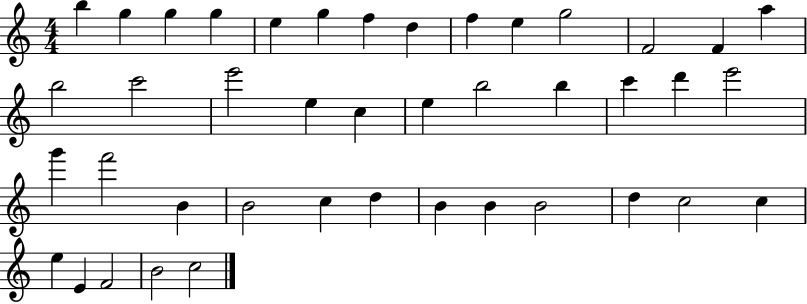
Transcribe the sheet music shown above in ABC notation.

X:1
T:
M:4/4
L:1/8
K:C
b2 g2 g2 g2 | e2 g2 f2 d2 | f2 e2 g4 | F4 F2 a2 |
b4 c'4 | e'4 e2 c2 | e2 b4 b2 | c'2 d'2 e'4 |
g'2 f'4 B2 | B4 c2 d2 | B2 B2 B4 | d2 c4 c2 |
e2 E2 F4 | B4 c4 |]